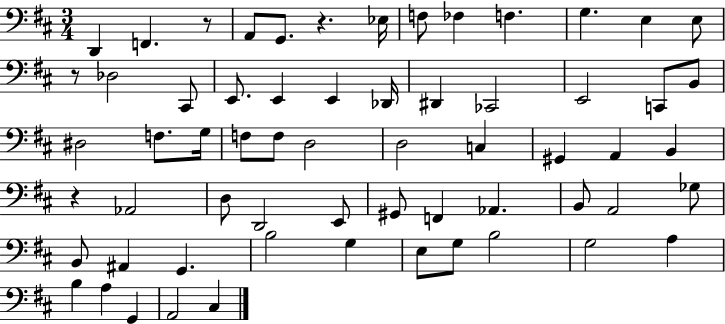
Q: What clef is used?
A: bass